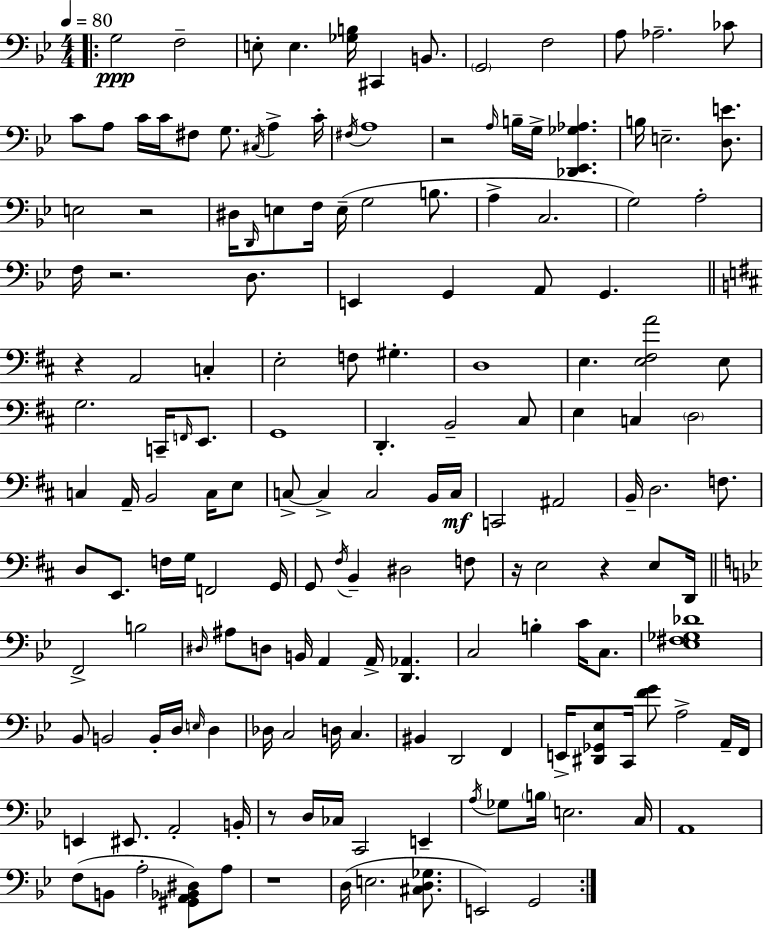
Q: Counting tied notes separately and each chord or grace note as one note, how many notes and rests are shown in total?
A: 163